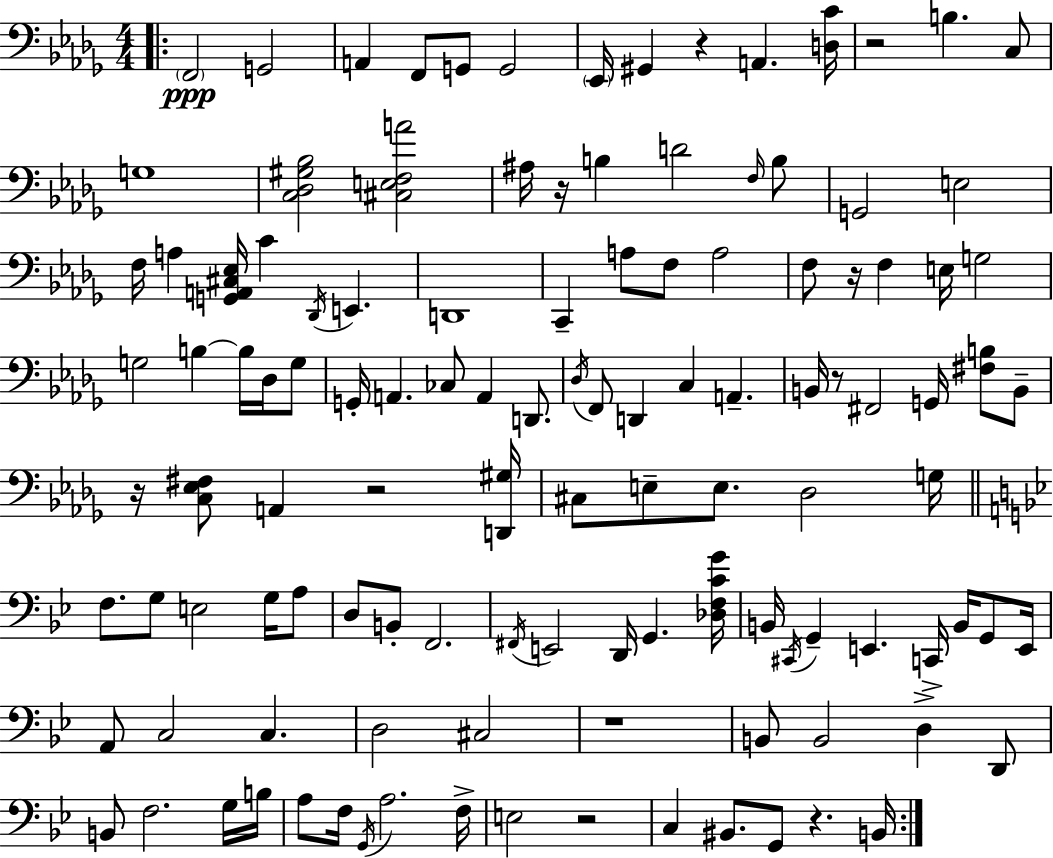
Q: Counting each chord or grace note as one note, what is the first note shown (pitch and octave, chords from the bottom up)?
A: F2